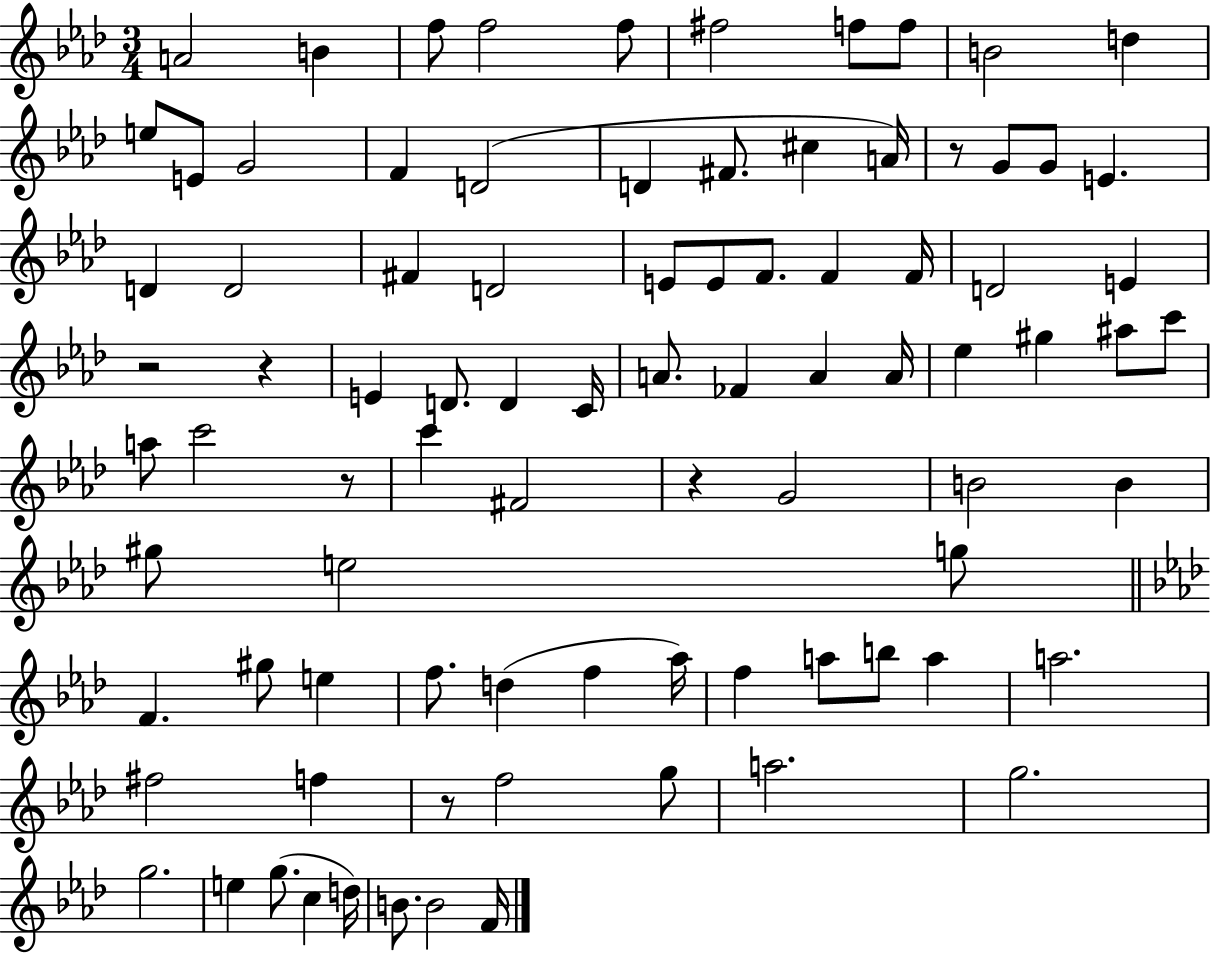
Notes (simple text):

A4/h B4/q F5/e F5/h F5/e F#5/h F5/e F5/e B4/h D5/q E5/e E4/e G4/h F4/q D4/h D4/q F#4/e. C#5/q A4/s R/e G4/e G4/e E4/q. D4/q D4/h F#4/q D4/h E4/e E4/e F4/e. F4/q F4/s D4/h E4/q R/h R/q E4/q D4/e. D4/q C4/s A4/e. Fb4/q A4/q A4/s Eb5/q G#5/q A#5/e C6/e A5/e C6/h R/e C6/q F#4/h R/q G4/h B4/h B4/q G#5/e E5/h G5/e F4/q. G#5/e E5/q F5/e. D5/q F5/q Ab5/s F5/q A5/e B5/e A5/q A5/h. F#5/h F5/q R/e F5/h G5/e A5/h. G5/h. G5/h. E5/q G5/e. C5/q D5/s B4/e. B4/h F4/s